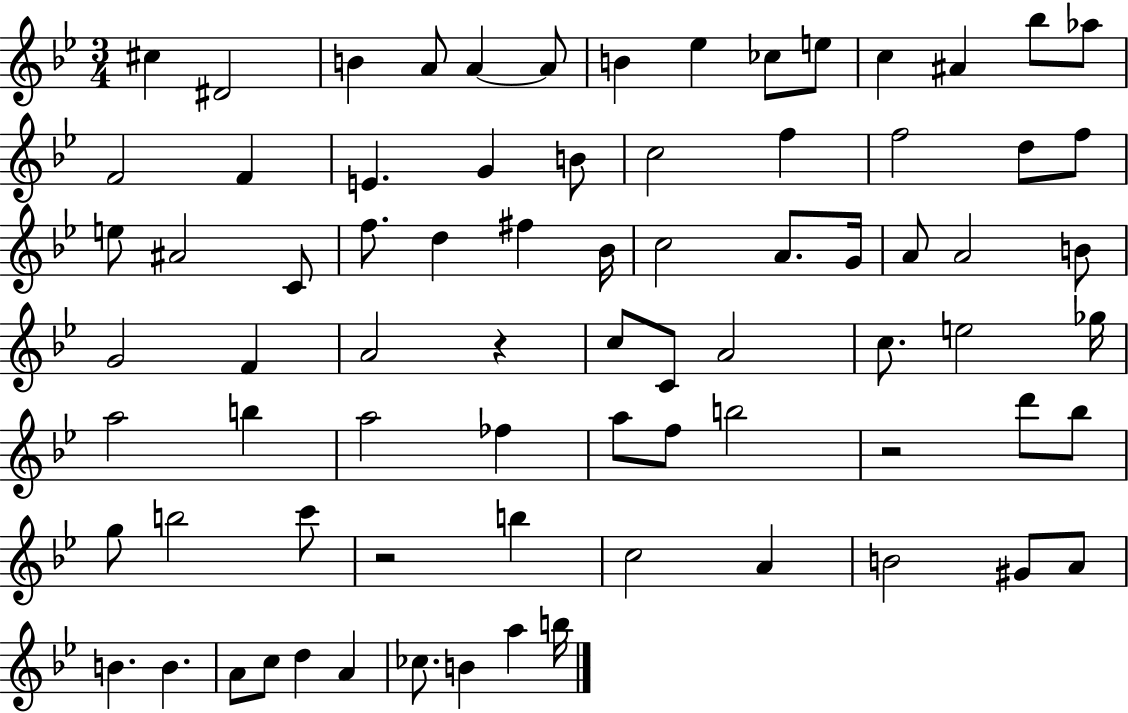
X:1
T:
M:3/4
L:1/8
K:Bb
^c2 ^D4 | =B2 A A2- A | =B2 e2 _c =e | c2 ^A2 b _a |
F4 F2 | =E3 G2 =B | c4 f2 | f4 d f |
=e ^A4 C | f3/2 d2 ^f2 B/2 | c4 A3/2 G/2 | A A4 =B |
G4 F2 | A4 z2 | c C A4 | c3/2 =e4 _g/2 |
a4 =b2 | a4 _f2 | a f =b4 | z4 d' b |
g =b4 c' | z4 =b2 | c4 A2 | =B4 ^G A |
=B3 =B3 | A c d2 A2 | _c3/2 =B2 a2 =b/2 |]